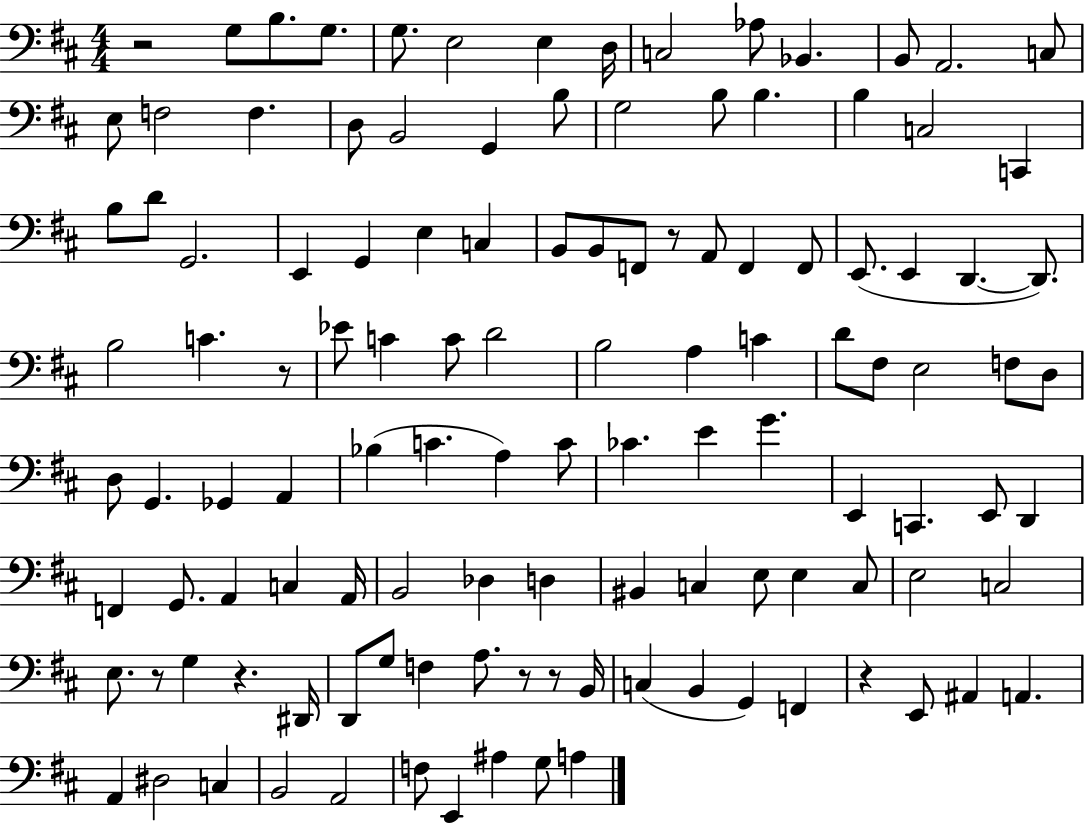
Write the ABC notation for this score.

X:1
T:
M:4/4
L:1/8
K:D clef=bass
z4 G, B,3/2 G,3/2 | G,3/2 E,4 E,2 D,/2 | =C,4 _A, _B,,3 | B,, A,,6 =C, |
E, =F,4 =F,3 | D, B,,4 G,,2 B, | G,4 B, B,3 | B,2 =C,4 =C,,2 |
B, D G,,6 | E,,2 G,,2 E,2 =C,2 | B,, B,, =F,, z A,, =F,,2 =F,, | (E,,3/2 E,,2 D,,3- D,,3/2) |
B,4 =C3 z | _E =C2 =C D4 | B,4 A,2 =C2 | D F, E,4 =F, D, |
D, G,,3 _G,,2 A,,2 | (_B,2 =C3 A,2) =C | _C3 E2 G3 | E,,2 =C,,3 E,, D,,2 |
=F,,2 G,,3/2 A,,2 =C,2 A,,/2 | B,,4 _D,2 =D,2 | ^B,,2 =C,2 E, E,2 =C, | E,4 =C,4 |
E,3/2 z G,2 z3 ^D,,/2 | D,, G, =F,2 A,3/2 z z B,,/2 | (=C,2 B,,2 G,,2) =F,,2 | z2 E,, ^A,,2 =A,,3 |
A,,2 ^D,4 =C,2 | B,,4 A,,4 | =F, E,,2 ^A,2 G, =A,2 |]